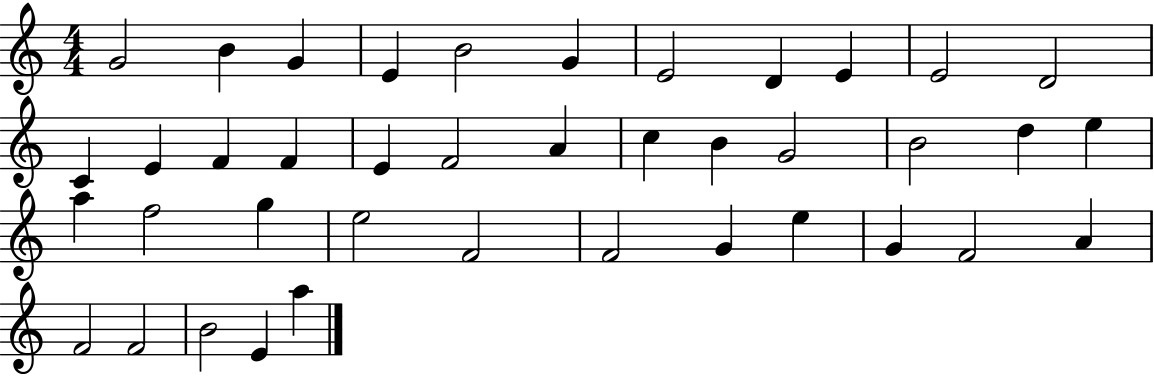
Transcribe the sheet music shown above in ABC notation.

X:1
T:
M:4/4
L:1/8
K:C
G4 B2 G2 | E2 B4 G2 | E4 D2 E2 | E4 D4 |
C2 E2 F2 F2 | E2 F4 A2 | c2 B2 G4 | B4 d2 e2 |
a2 f4 g2 | e4 F4 | F4 G2 e2 | G2 F4 A2 |
F4 F4 | B4 E2 a2 |]